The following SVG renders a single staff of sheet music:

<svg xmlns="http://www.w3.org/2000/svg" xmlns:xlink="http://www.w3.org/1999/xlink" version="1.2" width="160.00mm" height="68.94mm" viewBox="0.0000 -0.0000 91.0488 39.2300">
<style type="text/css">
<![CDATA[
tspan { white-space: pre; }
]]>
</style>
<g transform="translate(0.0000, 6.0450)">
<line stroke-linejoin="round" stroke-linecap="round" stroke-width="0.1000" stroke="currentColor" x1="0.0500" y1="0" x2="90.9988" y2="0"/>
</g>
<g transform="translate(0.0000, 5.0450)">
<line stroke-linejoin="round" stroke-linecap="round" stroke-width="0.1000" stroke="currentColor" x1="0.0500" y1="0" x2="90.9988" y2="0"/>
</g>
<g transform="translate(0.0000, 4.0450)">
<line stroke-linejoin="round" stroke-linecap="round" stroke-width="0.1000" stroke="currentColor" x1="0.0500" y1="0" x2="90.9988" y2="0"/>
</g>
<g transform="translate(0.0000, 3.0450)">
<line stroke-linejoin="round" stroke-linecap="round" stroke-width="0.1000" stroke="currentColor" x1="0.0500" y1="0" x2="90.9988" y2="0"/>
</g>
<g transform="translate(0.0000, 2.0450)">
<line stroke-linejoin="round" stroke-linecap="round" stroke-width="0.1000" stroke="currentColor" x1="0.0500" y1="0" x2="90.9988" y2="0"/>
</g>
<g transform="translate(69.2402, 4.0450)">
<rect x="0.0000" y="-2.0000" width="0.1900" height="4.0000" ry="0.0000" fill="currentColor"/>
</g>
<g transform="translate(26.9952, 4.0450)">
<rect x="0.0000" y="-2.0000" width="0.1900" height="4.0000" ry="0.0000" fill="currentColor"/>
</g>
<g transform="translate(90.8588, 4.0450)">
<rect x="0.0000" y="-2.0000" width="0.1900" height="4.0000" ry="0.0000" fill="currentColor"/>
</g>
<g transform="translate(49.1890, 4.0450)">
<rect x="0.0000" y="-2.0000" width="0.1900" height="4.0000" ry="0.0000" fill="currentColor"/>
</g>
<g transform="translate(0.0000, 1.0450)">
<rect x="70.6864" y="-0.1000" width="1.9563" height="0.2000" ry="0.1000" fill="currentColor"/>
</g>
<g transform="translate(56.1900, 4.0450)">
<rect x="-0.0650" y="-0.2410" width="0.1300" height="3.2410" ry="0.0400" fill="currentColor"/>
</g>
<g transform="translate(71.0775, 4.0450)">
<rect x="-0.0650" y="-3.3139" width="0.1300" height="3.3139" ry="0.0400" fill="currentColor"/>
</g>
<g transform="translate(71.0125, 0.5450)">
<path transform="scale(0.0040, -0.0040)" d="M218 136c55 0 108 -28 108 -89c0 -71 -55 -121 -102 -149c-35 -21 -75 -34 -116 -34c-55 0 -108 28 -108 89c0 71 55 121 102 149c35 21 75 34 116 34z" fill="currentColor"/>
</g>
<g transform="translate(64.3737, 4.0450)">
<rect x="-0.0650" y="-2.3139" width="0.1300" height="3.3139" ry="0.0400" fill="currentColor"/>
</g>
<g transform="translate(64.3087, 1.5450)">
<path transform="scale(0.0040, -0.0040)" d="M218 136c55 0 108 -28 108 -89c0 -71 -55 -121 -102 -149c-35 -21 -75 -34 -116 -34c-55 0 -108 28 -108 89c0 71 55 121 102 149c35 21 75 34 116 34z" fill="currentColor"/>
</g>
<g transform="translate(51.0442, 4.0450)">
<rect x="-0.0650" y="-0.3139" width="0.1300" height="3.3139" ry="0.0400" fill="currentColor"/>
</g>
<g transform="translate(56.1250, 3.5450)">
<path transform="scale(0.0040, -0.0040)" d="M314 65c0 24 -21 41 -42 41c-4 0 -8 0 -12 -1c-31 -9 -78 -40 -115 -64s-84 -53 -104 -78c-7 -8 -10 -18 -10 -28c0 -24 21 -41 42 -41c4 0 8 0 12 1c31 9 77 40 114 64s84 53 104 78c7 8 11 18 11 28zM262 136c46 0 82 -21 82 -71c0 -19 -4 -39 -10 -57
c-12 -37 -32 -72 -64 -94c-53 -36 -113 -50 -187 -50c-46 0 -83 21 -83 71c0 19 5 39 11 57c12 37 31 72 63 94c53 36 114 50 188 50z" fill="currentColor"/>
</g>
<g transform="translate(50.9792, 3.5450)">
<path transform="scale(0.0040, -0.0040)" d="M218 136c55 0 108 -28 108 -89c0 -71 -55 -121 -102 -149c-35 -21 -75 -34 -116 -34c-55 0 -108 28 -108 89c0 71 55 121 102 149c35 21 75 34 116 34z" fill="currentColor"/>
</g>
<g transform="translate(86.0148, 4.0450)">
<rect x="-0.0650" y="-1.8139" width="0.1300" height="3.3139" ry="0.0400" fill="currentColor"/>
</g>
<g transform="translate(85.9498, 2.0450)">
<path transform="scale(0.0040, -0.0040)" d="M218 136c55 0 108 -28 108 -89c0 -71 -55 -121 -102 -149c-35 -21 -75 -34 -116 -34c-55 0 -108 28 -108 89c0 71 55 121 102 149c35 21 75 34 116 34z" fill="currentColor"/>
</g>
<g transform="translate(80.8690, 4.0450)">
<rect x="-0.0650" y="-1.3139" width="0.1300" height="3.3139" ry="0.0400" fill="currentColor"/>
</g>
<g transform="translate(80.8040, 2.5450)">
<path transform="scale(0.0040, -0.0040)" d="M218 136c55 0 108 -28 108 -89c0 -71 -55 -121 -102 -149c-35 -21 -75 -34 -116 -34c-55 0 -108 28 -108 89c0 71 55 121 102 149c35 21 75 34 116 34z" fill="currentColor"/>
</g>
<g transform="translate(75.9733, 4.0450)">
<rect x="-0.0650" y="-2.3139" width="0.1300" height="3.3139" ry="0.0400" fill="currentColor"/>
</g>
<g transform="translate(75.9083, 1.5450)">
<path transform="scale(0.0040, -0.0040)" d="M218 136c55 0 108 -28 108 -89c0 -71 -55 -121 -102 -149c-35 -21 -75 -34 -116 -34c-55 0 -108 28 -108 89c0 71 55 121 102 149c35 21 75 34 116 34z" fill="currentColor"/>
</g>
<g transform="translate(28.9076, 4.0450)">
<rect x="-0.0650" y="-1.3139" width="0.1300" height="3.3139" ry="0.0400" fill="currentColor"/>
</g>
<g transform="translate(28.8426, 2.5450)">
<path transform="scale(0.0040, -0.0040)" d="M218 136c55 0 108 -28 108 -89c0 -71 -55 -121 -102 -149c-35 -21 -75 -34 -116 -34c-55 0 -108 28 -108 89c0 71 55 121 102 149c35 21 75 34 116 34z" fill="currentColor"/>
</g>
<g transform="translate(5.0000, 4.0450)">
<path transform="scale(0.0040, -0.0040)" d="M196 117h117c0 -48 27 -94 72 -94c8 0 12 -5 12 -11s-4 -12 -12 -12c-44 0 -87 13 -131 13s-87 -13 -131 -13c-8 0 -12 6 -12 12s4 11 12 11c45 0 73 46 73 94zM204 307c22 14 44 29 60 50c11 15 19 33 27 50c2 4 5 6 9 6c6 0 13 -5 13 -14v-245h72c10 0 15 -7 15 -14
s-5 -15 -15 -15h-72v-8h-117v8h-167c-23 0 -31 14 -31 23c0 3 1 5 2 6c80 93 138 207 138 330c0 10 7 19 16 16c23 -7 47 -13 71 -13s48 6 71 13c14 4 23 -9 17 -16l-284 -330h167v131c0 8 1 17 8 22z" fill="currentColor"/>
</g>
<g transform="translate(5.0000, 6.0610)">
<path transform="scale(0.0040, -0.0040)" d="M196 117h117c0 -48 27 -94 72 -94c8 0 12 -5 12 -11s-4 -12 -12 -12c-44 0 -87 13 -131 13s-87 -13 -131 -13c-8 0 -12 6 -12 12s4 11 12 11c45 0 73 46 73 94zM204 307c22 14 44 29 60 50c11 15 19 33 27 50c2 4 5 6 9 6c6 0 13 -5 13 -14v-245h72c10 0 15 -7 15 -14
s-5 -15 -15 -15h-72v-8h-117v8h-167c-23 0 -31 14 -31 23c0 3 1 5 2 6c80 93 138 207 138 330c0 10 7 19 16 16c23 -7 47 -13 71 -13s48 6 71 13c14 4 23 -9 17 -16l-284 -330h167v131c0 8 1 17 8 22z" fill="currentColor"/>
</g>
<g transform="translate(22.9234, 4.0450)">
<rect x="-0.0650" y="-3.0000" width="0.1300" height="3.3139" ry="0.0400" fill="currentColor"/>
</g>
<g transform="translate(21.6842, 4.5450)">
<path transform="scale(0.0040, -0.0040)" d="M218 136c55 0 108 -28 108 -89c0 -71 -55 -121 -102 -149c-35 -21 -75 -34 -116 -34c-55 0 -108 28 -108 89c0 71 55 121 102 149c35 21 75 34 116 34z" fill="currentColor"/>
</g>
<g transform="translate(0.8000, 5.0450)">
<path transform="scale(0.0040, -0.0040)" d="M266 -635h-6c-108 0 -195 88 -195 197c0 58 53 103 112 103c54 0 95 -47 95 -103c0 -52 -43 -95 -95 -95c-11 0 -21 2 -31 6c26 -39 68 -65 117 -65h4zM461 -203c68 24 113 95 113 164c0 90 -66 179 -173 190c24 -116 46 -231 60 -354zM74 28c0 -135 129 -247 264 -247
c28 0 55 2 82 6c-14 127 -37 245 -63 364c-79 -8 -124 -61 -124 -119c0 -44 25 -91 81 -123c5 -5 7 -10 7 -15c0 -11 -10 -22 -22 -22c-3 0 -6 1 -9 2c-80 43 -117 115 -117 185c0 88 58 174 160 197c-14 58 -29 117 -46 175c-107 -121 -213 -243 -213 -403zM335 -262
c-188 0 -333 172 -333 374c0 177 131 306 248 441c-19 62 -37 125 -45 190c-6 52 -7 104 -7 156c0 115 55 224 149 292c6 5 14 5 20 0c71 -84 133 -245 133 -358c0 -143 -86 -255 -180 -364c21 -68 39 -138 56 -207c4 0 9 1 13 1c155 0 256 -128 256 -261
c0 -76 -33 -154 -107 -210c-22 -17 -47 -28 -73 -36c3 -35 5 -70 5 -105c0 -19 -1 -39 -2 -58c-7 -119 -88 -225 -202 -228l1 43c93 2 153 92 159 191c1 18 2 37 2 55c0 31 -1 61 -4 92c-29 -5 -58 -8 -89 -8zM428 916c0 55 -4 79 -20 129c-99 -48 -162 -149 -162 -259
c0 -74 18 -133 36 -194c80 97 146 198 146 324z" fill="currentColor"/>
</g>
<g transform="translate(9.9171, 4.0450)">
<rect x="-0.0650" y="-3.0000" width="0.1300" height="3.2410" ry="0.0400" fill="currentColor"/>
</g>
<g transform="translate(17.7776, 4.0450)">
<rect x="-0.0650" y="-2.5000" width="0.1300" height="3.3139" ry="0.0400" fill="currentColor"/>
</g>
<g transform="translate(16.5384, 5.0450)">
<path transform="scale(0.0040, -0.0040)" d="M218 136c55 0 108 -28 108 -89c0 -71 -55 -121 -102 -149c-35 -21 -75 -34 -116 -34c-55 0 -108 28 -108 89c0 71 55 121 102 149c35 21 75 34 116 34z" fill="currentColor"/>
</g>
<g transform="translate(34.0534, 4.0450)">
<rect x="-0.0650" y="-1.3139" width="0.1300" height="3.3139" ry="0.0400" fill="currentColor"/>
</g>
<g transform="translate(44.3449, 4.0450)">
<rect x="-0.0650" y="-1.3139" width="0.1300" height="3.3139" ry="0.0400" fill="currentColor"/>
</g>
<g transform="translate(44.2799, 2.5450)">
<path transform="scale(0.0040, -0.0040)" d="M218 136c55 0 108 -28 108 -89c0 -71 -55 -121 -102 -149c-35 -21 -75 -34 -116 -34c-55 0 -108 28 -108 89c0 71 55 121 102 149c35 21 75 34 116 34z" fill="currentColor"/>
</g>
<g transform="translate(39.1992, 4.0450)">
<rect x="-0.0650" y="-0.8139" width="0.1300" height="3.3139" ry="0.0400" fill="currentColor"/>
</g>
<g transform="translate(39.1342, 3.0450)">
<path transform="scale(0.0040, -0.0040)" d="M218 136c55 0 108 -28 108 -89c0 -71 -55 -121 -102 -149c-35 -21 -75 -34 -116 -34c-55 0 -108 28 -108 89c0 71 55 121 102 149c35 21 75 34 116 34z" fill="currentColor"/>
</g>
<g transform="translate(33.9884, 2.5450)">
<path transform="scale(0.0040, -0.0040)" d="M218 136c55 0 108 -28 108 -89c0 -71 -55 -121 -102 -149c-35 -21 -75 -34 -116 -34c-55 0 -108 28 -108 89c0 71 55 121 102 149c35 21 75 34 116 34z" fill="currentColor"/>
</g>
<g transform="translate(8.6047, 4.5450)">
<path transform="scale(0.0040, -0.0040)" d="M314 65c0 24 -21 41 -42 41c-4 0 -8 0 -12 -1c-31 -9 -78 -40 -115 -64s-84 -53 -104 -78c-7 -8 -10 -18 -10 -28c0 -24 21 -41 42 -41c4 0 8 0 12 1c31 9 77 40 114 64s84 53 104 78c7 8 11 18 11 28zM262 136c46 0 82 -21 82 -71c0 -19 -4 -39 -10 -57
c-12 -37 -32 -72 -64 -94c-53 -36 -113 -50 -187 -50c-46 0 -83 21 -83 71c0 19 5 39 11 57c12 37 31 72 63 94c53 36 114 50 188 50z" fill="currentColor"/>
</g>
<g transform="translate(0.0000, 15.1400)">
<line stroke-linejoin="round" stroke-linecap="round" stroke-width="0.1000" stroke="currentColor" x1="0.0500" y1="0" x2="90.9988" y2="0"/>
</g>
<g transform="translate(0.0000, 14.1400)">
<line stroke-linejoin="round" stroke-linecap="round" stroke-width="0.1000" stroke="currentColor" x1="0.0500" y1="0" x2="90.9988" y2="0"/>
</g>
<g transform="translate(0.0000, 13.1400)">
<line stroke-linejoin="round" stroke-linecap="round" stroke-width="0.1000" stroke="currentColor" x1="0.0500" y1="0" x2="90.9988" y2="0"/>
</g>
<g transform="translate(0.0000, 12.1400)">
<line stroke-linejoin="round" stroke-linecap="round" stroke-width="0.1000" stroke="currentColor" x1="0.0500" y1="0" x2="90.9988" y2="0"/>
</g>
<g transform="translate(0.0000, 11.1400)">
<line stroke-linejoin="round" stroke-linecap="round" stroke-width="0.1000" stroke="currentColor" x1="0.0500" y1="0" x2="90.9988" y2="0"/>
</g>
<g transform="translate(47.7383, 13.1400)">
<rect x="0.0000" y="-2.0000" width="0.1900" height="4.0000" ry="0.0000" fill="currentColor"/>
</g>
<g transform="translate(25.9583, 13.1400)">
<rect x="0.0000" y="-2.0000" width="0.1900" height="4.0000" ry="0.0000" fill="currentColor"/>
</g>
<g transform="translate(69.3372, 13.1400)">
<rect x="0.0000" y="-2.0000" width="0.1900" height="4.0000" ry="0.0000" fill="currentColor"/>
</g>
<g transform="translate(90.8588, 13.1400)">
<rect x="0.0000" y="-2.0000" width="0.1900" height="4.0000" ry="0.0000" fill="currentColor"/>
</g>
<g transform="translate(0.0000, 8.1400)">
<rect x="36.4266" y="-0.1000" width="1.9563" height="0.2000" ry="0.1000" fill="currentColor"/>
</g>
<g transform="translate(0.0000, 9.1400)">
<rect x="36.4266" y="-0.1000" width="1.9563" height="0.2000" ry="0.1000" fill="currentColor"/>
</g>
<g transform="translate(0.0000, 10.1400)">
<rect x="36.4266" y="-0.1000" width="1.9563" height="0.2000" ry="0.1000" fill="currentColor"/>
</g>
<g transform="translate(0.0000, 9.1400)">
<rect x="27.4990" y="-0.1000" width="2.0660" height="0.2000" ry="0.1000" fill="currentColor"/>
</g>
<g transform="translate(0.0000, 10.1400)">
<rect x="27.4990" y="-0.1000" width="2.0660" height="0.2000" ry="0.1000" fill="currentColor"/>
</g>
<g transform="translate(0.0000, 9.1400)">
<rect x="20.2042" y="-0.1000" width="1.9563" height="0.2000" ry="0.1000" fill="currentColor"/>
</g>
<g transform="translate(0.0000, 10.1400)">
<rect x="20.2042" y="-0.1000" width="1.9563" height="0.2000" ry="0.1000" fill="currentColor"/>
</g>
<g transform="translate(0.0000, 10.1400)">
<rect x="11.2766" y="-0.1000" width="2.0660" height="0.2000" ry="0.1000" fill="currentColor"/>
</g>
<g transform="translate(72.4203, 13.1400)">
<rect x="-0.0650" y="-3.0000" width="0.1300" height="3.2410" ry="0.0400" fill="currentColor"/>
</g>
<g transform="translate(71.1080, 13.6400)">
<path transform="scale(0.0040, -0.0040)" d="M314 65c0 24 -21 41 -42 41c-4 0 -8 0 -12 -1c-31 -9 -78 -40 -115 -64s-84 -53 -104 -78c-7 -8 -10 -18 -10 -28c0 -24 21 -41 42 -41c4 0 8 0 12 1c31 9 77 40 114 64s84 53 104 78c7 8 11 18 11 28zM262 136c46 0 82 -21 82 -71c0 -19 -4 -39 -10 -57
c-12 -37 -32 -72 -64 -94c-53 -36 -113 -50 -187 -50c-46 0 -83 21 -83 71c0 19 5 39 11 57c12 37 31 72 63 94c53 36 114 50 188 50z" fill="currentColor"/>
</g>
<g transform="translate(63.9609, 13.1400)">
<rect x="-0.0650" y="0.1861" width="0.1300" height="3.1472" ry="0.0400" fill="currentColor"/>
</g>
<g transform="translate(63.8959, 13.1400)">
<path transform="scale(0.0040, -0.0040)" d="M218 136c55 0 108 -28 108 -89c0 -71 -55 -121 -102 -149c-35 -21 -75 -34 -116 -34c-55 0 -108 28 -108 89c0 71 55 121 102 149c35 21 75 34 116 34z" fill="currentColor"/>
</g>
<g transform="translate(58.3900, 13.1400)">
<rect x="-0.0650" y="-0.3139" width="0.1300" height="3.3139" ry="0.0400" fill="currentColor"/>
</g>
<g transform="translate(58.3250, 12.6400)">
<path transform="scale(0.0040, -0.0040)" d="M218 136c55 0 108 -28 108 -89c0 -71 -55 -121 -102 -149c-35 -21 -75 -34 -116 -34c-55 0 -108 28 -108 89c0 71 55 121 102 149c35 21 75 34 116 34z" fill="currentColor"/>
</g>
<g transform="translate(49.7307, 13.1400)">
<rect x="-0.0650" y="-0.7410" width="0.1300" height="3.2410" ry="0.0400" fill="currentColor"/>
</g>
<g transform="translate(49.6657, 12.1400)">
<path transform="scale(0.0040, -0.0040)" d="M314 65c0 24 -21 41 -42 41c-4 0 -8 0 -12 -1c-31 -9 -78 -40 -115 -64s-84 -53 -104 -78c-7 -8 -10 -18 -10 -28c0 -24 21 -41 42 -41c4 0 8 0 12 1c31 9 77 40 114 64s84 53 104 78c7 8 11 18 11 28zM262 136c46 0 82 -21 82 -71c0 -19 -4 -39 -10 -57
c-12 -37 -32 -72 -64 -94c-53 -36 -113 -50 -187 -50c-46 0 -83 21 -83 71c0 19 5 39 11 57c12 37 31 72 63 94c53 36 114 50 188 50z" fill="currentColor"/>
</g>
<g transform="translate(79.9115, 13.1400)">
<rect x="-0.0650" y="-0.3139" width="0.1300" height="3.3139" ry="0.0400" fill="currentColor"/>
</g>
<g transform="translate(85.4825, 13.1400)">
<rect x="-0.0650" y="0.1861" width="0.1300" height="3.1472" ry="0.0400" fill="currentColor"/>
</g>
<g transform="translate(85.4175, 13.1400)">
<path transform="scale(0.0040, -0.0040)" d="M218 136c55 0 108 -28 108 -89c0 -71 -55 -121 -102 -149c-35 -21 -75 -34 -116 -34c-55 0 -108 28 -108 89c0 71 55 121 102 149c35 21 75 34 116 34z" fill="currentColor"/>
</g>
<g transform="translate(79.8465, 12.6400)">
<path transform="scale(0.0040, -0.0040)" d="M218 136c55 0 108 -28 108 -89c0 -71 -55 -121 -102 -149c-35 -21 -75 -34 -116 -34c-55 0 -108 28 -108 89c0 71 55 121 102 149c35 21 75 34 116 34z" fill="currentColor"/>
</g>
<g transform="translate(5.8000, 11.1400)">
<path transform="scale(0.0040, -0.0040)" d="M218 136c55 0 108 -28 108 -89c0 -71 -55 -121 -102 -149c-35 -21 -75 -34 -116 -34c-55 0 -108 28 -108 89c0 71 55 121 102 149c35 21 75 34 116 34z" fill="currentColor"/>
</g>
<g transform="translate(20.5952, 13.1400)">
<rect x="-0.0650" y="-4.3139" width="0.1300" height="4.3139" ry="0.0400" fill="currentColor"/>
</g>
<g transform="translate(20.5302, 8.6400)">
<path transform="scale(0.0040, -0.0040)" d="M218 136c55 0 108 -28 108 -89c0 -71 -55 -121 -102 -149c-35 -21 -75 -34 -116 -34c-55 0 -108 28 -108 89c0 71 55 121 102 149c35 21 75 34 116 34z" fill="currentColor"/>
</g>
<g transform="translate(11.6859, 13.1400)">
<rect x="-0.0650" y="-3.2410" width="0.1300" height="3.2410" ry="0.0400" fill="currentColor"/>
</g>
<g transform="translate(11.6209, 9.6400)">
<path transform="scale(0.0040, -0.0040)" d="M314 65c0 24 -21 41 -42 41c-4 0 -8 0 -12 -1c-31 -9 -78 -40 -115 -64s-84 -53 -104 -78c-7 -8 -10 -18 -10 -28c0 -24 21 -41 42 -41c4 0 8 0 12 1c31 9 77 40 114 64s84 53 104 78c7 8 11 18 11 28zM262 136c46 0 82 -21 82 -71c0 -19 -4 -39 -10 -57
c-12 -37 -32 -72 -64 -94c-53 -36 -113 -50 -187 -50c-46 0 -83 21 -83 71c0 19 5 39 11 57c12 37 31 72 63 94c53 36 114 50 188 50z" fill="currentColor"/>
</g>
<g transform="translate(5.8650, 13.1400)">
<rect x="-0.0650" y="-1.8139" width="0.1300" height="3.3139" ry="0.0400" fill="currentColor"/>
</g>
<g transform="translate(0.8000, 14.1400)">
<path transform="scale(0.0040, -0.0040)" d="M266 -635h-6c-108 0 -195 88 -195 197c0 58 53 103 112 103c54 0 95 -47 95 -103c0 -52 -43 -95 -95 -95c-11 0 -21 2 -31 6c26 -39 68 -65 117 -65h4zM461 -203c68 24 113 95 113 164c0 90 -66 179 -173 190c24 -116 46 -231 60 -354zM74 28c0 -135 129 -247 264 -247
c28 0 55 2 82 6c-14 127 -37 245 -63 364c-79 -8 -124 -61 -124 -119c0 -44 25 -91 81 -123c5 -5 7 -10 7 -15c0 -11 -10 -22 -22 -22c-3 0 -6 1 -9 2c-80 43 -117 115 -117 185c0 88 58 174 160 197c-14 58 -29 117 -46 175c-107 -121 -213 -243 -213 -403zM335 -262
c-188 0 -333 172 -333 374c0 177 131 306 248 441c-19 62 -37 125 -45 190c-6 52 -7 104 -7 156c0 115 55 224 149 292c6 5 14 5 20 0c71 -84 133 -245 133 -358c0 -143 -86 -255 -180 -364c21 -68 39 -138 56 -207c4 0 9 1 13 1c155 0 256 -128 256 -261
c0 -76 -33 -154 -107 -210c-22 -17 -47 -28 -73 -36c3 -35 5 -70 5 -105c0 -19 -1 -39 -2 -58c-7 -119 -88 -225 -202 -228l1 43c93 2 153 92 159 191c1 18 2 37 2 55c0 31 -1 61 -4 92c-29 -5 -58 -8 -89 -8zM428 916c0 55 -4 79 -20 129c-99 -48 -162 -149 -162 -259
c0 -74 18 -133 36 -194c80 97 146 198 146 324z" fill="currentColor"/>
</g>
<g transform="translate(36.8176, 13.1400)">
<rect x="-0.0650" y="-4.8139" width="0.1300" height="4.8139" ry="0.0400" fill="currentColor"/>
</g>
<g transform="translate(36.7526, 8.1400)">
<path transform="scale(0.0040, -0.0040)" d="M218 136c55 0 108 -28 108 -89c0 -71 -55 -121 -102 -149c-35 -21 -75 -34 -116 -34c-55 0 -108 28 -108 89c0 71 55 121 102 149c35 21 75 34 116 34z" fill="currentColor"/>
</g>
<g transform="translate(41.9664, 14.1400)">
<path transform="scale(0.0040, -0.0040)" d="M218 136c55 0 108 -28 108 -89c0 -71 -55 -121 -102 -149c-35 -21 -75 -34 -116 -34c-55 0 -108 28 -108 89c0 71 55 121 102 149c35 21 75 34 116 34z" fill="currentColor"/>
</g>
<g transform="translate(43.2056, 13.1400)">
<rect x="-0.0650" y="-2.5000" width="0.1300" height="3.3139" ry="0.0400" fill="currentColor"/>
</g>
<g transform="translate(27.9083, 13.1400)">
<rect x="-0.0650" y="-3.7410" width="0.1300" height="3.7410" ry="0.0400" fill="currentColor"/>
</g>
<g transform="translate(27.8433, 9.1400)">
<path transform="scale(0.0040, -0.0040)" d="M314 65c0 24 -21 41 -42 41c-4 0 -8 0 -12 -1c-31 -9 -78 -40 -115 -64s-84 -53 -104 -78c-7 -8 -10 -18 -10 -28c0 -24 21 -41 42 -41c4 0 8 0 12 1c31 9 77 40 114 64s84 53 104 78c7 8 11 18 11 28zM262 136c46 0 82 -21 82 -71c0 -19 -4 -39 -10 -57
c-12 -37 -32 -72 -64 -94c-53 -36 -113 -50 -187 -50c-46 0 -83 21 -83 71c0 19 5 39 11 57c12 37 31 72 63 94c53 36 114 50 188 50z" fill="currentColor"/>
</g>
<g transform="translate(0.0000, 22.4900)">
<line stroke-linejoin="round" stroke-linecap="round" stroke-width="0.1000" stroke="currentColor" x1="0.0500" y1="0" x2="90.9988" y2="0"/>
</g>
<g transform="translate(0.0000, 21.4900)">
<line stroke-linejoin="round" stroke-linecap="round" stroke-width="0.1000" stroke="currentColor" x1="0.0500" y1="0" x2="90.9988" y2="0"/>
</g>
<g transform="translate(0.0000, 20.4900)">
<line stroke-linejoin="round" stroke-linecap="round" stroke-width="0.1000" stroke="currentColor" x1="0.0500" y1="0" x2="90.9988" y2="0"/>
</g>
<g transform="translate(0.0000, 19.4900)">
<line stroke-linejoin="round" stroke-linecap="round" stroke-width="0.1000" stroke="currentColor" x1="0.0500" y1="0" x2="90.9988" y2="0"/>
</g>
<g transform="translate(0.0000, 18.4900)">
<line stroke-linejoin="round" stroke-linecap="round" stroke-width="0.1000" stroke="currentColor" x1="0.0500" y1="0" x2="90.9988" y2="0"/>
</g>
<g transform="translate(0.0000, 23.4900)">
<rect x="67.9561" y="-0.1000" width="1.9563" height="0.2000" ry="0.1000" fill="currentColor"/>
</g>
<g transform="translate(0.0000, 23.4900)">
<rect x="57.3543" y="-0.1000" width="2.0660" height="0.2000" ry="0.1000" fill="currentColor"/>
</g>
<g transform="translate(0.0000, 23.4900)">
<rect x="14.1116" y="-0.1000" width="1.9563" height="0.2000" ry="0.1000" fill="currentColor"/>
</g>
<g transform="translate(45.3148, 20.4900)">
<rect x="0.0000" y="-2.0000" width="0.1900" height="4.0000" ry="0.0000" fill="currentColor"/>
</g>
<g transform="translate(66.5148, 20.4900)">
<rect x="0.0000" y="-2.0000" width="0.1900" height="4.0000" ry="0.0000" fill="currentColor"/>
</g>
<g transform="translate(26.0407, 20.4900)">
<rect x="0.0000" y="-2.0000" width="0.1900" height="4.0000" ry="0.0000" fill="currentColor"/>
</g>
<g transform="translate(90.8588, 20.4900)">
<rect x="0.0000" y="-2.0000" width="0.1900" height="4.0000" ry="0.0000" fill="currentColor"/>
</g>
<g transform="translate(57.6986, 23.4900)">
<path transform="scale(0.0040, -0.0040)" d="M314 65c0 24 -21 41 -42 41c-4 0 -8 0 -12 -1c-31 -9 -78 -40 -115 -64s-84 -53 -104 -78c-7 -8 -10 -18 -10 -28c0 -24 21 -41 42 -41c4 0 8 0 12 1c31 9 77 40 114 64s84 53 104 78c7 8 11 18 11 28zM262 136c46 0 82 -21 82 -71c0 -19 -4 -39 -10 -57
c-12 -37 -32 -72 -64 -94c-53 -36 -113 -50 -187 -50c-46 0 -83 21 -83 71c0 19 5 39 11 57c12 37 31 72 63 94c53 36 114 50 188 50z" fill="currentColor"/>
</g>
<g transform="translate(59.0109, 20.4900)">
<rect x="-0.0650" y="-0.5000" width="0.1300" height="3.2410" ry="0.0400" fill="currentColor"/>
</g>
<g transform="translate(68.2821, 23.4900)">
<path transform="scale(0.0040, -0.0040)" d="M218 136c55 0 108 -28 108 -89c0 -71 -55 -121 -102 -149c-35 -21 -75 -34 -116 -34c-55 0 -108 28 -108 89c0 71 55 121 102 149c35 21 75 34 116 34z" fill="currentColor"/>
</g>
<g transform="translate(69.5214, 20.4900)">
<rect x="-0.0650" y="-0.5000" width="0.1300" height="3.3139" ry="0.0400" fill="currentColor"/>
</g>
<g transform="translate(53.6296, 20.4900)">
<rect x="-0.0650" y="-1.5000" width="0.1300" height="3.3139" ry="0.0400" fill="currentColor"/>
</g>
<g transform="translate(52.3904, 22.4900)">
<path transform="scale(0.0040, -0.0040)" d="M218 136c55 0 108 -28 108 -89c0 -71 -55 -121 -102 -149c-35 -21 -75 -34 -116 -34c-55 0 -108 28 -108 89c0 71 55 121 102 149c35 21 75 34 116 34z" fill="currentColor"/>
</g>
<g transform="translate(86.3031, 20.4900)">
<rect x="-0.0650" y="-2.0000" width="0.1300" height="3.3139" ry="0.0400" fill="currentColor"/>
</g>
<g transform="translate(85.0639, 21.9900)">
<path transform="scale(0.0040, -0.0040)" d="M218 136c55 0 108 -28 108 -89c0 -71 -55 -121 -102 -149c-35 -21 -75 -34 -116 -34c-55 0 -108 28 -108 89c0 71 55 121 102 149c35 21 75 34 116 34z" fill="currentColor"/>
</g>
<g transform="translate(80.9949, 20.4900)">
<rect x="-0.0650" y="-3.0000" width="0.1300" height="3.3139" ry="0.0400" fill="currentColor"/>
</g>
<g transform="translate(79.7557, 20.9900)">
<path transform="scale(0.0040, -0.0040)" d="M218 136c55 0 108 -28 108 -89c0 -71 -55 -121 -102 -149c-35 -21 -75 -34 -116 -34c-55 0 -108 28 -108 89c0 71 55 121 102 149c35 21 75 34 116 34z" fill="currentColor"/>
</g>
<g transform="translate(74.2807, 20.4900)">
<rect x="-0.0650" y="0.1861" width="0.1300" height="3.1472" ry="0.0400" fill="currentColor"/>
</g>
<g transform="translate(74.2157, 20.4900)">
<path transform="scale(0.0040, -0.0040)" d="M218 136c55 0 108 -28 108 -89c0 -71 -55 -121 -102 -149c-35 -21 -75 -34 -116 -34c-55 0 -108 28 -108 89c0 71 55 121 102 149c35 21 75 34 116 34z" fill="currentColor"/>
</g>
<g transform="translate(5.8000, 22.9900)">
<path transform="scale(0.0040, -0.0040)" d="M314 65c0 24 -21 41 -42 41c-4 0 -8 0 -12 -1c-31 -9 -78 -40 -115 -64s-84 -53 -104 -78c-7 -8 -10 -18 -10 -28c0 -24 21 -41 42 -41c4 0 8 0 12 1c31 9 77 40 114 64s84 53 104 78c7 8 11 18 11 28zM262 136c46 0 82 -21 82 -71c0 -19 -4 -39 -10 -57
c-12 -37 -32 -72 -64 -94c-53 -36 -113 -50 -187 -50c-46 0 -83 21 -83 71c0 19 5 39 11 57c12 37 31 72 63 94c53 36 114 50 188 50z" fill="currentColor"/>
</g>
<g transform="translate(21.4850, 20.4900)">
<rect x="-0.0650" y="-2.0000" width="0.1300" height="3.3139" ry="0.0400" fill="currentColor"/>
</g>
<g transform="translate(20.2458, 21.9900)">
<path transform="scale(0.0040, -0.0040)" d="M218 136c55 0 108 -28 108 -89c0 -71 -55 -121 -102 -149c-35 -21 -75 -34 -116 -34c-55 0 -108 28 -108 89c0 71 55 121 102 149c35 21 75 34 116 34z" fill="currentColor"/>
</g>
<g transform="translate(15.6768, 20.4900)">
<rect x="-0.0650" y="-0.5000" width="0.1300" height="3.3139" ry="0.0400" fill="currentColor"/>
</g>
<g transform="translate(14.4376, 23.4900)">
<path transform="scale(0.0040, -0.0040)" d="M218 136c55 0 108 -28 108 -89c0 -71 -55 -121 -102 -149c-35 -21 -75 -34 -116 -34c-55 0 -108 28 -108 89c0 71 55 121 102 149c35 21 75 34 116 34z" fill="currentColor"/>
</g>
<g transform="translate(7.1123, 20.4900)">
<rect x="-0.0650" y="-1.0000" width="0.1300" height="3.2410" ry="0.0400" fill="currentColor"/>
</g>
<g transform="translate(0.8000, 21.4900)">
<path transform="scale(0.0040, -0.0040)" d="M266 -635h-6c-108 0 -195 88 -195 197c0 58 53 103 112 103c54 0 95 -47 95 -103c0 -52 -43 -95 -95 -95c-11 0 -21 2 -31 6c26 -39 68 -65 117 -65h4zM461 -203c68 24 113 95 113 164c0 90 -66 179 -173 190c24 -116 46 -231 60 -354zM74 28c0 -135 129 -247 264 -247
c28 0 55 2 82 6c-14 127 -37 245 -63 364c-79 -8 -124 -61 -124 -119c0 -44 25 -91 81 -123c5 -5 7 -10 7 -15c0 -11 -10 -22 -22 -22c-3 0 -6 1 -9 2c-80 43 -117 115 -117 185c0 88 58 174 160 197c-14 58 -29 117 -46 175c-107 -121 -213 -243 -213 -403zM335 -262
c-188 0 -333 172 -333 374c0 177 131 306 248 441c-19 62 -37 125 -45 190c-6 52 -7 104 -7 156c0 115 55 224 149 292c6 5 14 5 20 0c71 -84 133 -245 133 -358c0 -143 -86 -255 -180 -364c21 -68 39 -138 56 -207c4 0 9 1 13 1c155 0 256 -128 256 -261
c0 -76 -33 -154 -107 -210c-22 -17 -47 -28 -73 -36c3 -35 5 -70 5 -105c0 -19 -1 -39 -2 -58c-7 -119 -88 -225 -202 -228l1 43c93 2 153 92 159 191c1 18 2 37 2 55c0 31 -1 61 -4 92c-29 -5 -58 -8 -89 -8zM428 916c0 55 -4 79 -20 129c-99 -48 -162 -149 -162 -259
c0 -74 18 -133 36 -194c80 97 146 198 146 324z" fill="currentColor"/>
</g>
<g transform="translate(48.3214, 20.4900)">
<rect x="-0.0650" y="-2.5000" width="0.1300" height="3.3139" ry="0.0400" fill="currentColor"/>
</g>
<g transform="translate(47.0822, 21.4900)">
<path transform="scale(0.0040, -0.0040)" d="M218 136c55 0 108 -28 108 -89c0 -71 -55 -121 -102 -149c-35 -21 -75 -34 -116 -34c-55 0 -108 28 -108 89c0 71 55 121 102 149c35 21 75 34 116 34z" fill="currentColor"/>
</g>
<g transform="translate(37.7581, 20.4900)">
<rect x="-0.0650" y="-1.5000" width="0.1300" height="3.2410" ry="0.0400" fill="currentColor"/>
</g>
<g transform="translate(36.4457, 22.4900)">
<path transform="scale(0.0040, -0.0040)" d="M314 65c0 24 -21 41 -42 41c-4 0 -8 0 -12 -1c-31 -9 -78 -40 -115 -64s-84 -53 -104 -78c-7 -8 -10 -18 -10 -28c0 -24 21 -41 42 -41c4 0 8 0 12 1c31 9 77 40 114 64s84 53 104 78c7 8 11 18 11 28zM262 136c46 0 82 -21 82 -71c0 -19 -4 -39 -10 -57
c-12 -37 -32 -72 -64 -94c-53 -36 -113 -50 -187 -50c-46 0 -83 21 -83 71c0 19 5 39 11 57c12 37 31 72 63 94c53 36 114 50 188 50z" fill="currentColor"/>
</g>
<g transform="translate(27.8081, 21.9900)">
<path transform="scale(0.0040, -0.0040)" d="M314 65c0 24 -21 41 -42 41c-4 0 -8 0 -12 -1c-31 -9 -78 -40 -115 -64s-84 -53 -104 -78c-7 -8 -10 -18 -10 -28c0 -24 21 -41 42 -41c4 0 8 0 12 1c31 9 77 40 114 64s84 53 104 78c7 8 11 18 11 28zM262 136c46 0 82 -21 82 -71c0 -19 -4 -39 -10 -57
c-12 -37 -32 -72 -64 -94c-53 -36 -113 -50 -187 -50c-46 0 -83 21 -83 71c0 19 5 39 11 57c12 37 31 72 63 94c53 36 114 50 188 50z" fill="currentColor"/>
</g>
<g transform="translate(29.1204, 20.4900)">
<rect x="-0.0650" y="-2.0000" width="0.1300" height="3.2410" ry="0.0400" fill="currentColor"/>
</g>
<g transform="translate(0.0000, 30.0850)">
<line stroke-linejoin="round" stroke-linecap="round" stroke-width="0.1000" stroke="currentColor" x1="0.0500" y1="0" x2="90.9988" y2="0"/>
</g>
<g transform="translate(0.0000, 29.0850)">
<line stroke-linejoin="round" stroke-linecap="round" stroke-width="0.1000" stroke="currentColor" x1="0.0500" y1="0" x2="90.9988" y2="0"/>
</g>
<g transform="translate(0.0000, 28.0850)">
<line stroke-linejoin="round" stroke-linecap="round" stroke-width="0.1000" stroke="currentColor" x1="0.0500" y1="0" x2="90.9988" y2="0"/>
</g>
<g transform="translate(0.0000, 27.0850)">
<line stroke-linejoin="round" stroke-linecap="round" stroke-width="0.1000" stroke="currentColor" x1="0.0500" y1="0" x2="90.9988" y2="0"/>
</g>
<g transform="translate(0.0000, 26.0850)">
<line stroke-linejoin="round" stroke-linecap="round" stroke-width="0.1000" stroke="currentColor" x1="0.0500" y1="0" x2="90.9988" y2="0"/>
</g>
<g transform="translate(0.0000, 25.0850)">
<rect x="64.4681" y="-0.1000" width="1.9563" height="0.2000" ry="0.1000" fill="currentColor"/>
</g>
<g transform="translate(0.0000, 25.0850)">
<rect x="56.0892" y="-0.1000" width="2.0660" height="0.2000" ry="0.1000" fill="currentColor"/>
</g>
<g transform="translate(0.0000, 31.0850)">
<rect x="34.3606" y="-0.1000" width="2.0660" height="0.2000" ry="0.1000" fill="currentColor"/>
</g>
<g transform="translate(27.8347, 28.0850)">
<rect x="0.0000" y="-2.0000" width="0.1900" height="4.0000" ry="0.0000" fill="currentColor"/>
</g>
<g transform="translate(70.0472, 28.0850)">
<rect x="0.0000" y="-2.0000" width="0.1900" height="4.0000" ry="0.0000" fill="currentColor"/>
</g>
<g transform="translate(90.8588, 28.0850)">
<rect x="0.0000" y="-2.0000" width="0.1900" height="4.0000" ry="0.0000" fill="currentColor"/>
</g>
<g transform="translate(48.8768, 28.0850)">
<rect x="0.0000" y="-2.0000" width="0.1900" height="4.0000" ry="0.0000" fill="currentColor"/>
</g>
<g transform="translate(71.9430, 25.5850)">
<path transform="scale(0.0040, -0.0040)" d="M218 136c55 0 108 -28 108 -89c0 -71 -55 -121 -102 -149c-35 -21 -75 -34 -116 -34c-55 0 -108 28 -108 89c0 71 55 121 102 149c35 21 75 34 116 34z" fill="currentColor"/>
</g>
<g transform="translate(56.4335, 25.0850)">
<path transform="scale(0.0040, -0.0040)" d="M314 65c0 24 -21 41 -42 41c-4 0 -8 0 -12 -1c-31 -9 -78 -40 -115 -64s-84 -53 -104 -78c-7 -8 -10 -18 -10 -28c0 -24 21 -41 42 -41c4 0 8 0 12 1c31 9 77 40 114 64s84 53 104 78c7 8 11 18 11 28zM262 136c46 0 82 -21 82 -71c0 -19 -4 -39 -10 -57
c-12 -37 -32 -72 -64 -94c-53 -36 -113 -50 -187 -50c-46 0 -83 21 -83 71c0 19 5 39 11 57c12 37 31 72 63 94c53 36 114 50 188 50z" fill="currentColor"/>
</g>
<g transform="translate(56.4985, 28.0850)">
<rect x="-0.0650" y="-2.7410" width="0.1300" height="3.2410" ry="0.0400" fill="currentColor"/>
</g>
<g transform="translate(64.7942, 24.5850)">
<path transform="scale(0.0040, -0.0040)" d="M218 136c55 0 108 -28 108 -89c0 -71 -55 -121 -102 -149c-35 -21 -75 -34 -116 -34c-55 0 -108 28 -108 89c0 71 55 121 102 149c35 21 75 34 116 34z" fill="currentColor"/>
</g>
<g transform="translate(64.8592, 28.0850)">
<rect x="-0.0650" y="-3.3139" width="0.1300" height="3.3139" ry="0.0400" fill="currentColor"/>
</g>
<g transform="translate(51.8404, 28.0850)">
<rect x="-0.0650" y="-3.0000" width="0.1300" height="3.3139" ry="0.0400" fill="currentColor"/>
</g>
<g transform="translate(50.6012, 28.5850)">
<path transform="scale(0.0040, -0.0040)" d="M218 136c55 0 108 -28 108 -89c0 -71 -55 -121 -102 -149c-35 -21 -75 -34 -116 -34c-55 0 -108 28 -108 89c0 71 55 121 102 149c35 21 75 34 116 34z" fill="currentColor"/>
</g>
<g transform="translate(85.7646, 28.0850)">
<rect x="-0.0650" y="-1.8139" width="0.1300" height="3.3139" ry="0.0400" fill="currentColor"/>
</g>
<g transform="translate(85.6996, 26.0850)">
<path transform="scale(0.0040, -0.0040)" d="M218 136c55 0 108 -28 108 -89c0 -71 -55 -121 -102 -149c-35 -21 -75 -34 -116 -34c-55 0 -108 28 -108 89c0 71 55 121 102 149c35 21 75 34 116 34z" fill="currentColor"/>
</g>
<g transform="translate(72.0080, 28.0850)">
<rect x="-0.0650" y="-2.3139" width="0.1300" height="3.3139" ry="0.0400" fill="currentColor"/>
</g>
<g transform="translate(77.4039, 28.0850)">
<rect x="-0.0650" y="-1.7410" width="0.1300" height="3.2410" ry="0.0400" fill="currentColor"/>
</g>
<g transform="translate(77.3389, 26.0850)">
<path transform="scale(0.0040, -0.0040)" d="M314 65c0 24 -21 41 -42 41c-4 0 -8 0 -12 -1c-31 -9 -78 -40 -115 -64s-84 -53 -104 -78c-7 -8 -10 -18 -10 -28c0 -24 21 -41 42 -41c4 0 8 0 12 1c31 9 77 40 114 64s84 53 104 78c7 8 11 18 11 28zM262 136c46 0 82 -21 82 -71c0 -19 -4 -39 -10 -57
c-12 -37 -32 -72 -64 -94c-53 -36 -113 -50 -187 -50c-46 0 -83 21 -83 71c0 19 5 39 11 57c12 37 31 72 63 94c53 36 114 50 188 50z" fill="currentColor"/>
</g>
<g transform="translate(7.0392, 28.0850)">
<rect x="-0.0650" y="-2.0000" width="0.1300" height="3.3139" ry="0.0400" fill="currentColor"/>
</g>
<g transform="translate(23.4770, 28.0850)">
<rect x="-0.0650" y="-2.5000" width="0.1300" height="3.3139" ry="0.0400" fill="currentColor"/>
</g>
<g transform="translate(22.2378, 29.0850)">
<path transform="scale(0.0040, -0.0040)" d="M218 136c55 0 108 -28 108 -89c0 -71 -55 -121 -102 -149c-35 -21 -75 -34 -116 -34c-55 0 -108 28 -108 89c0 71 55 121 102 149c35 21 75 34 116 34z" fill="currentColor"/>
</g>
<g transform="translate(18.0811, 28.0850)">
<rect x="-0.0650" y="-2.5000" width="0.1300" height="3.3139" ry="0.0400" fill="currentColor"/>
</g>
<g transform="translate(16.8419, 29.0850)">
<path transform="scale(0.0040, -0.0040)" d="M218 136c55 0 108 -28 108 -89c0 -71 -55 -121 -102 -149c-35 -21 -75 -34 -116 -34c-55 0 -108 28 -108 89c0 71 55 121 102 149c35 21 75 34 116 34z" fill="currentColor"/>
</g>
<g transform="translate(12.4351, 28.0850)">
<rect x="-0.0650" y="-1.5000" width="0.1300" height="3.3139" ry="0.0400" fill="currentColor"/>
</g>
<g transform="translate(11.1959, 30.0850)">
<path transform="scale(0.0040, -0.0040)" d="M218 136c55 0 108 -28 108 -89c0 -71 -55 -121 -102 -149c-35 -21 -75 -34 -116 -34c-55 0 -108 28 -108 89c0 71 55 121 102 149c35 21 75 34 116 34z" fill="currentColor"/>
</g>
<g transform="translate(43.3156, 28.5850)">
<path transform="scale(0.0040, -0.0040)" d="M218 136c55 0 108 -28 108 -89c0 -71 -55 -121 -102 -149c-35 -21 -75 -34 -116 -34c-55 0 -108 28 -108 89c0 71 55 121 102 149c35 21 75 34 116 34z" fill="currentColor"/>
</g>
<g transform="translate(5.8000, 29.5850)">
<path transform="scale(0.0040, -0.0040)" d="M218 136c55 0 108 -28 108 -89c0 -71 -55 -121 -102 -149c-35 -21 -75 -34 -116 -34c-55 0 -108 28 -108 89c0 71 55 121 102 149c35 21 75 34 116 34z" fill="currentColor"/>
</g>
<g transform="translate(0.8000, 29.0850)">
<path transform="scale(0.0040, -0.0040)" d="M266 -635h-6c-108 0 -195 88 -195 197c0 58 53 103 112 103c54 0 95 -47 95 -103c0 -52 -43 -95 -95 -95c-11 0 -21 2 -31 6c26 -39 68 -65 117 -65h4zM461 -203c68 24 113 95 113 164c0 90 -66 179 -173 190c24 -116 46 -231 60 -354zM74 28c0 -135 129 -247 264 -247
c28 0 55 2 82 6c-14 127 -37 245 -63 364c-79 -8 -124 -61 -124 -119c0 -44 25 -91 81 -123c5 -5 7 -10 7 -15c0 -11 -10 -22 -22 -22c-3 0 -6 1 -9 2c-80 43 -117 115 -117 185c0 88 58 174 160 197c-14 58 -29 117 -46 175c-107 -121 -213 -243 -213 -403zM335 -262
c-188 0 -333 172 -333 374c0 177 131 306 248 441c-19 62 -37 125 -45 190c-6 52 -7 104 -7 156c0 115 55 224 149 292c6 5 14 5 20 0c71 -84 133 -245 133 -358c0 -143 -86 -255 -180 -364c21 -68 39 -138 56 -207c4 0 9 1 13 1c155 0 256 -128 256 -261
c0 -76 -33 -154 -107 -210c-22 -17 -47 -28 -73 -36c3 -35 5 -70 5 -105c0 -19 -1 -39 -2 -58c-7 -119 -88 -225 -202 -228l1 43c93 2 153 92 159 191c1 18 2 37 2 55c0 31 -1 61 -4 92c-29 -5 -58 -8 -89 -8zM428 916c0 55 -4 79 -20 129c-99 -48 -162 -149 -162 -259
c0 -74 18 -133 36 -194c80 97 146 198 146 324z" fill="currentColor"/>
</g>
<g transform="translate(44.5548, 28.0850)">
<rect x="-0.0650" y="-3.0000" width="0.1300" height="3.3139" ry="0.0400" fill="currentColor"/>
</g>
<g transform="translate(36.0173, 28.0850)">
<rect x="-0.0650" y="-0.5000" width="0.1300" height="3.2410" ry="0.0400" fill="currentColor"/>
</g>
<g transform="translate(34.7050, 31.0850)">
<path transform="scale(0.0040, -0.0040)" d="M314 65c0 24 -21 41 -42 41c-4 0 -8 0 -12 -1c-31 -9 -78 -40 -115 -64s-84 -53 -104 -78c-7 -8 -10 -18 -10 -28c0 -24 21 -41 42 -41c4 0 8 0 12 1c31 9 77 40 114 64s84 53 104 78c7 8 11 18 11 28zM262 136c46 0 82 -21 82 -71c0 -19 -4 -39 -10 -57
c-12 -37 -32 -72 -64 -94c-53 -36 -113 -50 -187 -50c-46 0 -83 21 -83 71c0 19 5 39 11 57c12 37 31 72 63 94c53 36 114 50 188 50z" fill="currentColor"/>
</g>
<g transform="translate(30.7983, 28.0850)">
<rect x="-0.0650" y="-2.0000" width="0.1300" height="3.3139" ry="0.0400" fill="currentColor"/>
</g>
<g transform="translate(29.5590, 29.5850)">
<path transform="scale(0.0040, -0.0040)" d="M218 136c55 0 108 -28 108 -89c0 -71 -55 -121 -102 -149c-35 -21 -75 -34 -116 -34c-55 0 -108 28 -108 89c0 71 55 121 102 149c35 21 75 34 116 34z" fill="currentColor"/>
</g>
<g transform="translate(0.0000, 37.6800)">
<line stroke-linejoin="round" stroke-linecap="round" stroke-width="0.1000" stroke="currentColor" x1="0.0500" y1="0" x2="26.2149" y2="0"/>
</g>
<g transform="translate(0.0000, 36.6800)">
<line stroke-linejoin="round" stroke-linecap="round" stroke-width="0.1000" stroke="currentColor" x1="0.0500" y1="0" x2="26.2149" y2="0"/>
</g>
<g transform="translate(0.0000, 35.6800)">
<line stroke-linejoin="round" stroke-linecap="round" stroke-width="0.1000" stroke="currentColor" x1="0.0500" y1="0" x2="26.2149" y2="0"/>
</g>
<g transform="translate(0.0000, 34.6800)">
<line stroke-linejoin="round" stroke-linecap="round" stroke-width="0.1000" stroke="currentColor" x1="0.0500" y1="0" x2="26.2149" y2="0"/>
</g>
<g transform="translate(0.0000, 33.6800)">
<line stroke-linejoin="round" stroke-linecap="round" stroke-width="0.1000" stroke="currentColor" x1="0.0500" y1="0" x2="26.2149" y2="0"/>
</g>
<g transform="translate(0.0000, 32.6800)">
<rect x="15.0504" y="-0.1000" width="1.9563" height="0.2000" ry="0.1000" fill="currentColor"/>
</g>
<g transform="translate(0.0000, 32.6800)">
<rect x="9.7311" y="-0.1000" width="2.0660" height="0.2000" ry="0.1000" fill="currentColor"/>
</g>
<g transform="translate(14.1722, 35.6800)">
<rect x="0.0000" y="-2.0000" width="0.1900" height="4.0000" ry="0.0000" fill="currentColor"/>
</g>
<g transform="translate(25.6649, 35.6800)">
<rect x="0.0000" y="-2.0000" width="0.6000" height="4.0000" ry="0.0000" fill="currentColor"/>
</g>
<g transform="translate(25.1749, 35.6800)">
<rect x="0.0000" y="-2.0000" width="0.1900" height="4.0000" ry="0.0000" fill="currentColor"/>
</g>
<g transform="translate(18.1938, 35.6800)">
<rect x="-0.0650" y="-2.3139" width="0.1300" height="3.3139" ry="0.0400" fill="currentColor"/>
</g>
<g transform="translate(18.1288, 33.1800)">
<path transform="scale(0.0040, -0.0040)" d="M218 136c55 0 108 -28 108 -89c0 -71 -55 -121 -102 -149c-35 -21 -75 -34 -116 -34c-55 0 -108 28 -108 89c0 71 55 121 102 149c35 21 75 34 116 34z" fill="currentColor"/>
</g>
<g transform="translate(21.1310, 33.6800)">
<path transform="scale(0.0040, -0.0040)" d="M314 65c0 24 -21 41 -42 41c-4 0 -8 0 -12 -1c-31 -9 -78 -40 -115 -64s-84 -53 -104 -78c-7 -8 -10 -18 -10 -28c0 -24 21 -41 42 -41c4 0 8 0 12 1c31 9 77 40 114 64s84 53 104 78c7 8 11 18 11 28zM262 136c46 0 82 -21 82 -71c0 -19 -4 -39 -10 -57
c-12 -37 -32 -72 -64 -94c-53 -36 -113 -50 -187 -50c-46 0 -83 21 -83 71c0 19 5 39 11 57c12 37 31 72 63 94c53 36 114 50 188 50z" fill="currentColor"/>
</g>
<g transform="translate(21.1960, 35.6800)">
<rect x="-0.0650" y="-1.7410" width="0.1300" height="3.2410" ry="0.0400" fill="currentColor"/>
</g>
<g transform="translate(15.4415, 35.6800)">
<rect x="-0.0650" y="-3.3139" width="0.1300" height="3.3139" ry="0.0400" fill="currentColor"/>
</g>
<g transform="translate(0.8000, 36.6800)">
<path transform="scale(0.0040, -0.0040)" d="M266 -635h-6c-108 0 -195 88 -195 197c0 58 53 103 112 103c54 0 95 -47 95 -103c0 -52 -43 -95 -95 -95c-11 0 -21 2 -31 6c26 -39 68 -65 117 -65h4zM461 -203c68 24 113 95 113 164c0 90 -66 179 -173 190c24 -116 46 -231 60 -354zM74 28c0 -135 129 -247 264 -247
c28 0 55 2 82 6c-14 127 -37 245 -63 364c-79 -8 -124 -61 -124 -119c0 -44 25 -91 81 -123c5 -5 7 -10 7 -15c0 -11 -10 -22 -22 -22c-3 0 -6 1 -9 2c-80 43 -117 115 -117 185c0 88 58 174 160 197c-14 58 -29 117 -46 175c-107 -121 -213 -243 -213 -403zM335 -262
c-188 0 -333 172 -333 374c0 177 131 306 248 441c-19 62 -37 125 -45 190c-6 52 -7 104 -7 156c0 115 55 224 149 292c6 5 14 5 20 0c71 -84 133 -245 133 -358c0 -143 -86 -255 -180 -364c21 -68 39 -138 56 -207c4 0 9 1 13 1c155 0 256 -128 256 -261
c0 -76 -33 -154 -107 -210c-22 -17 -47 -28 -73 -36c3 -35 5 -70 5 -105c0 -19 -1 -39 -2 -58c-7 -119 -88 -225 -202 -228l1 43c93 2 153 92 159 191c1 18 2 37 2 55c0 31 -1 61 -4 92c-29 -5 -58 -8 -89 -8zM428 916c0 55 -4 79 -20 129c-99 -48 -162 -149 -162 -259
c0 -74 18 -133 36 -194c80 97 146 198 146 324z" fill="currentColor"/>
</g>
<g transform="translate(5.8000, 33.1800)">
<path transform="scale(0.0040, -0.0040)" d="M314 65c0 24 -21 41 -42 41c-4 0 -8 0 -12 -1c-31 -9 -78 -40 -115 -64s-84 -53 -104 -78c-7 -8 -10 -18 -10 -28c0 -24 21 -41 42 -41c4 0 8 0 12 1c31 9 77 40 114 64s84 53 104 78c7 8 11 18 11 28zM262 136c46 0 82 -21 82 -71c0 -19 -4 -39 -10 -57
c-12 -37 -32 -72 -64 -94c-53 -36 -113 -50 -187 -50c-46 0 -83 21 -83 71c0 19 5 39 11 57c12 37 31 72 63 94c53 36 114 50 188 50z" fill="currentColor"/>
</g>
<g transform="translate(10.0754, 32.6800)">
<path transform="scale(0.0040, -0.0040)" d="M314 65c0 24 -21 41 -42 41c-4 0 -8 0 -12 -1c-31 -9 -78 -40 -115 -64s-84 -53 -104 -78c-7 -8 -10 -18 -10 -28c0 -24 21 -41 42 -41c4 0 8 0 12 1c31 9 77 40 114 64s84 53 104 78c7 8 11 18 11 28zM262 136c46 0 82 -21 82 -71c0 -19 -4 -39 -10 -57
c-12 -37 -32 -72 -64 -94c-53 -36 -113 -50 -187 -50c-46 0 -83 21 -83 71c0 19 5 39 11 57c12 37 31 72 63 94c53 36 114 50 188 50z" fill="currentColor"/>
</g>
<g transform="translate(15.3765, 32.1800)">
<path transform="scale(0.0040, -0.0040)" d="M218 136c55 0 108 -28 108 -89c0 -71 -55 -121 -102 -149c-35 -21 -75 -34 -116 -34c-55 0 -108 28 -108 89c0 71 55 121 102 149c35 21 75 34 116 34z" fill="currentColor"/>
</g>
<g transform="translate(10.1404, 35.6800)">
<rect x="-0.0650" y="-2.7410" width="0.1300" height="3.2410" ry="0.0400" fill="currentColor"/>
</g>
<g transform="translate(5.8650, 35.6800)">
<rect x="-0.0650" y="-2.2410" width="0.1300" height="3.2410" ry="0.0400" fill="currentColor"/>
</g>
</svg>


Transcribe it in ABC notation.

X:1
T:
M:4/4
L:1/8
K:C
A4 G2 A2 | e2 e2 d2 e2 | c2 c4 g2 | b2 g2 e2 f2 |
f2 b4 d'2 | c'4 e'2 G2 | d4 c2 B2 | A4 c2 B2 |
D4 C2 F2 | F4 E4 | G2 E2 C4 | C2 B2 A2 F2 |
F2 E2 G2 G2 | F2 C4 A2 | A2 a4 b2 | g2 f4 f2 |
g4 a4 | b2 g2 f4 |]